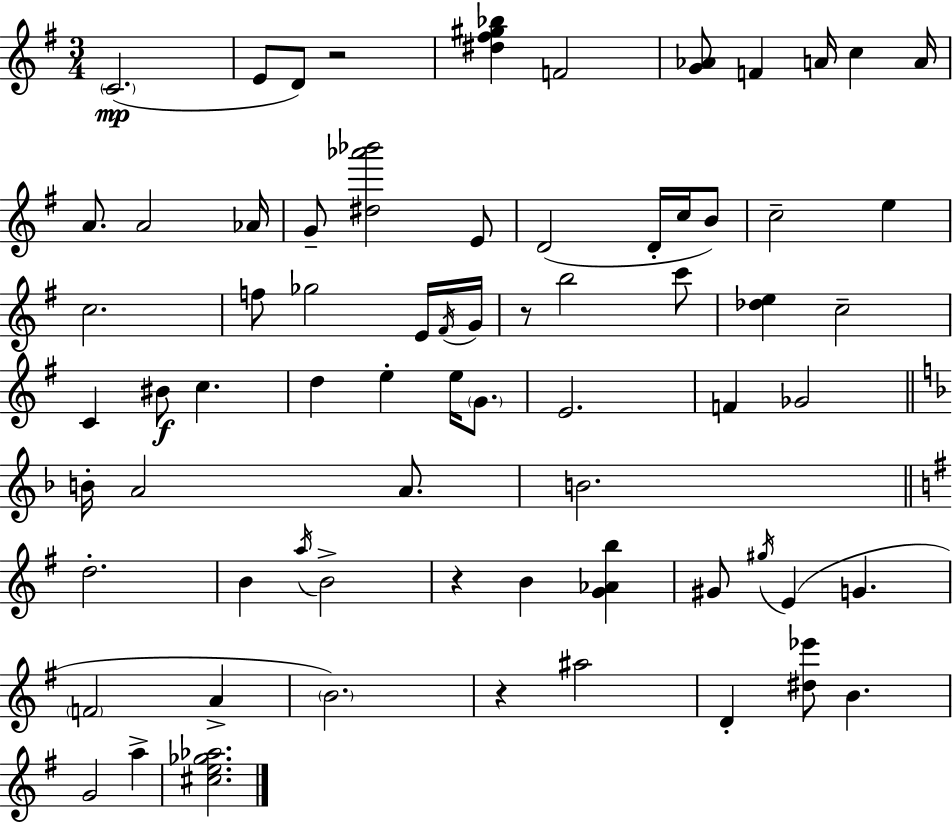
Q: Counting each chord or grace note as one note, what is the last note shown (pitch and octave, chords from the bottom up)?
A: [C#5,E5,Gb5,Ab5]